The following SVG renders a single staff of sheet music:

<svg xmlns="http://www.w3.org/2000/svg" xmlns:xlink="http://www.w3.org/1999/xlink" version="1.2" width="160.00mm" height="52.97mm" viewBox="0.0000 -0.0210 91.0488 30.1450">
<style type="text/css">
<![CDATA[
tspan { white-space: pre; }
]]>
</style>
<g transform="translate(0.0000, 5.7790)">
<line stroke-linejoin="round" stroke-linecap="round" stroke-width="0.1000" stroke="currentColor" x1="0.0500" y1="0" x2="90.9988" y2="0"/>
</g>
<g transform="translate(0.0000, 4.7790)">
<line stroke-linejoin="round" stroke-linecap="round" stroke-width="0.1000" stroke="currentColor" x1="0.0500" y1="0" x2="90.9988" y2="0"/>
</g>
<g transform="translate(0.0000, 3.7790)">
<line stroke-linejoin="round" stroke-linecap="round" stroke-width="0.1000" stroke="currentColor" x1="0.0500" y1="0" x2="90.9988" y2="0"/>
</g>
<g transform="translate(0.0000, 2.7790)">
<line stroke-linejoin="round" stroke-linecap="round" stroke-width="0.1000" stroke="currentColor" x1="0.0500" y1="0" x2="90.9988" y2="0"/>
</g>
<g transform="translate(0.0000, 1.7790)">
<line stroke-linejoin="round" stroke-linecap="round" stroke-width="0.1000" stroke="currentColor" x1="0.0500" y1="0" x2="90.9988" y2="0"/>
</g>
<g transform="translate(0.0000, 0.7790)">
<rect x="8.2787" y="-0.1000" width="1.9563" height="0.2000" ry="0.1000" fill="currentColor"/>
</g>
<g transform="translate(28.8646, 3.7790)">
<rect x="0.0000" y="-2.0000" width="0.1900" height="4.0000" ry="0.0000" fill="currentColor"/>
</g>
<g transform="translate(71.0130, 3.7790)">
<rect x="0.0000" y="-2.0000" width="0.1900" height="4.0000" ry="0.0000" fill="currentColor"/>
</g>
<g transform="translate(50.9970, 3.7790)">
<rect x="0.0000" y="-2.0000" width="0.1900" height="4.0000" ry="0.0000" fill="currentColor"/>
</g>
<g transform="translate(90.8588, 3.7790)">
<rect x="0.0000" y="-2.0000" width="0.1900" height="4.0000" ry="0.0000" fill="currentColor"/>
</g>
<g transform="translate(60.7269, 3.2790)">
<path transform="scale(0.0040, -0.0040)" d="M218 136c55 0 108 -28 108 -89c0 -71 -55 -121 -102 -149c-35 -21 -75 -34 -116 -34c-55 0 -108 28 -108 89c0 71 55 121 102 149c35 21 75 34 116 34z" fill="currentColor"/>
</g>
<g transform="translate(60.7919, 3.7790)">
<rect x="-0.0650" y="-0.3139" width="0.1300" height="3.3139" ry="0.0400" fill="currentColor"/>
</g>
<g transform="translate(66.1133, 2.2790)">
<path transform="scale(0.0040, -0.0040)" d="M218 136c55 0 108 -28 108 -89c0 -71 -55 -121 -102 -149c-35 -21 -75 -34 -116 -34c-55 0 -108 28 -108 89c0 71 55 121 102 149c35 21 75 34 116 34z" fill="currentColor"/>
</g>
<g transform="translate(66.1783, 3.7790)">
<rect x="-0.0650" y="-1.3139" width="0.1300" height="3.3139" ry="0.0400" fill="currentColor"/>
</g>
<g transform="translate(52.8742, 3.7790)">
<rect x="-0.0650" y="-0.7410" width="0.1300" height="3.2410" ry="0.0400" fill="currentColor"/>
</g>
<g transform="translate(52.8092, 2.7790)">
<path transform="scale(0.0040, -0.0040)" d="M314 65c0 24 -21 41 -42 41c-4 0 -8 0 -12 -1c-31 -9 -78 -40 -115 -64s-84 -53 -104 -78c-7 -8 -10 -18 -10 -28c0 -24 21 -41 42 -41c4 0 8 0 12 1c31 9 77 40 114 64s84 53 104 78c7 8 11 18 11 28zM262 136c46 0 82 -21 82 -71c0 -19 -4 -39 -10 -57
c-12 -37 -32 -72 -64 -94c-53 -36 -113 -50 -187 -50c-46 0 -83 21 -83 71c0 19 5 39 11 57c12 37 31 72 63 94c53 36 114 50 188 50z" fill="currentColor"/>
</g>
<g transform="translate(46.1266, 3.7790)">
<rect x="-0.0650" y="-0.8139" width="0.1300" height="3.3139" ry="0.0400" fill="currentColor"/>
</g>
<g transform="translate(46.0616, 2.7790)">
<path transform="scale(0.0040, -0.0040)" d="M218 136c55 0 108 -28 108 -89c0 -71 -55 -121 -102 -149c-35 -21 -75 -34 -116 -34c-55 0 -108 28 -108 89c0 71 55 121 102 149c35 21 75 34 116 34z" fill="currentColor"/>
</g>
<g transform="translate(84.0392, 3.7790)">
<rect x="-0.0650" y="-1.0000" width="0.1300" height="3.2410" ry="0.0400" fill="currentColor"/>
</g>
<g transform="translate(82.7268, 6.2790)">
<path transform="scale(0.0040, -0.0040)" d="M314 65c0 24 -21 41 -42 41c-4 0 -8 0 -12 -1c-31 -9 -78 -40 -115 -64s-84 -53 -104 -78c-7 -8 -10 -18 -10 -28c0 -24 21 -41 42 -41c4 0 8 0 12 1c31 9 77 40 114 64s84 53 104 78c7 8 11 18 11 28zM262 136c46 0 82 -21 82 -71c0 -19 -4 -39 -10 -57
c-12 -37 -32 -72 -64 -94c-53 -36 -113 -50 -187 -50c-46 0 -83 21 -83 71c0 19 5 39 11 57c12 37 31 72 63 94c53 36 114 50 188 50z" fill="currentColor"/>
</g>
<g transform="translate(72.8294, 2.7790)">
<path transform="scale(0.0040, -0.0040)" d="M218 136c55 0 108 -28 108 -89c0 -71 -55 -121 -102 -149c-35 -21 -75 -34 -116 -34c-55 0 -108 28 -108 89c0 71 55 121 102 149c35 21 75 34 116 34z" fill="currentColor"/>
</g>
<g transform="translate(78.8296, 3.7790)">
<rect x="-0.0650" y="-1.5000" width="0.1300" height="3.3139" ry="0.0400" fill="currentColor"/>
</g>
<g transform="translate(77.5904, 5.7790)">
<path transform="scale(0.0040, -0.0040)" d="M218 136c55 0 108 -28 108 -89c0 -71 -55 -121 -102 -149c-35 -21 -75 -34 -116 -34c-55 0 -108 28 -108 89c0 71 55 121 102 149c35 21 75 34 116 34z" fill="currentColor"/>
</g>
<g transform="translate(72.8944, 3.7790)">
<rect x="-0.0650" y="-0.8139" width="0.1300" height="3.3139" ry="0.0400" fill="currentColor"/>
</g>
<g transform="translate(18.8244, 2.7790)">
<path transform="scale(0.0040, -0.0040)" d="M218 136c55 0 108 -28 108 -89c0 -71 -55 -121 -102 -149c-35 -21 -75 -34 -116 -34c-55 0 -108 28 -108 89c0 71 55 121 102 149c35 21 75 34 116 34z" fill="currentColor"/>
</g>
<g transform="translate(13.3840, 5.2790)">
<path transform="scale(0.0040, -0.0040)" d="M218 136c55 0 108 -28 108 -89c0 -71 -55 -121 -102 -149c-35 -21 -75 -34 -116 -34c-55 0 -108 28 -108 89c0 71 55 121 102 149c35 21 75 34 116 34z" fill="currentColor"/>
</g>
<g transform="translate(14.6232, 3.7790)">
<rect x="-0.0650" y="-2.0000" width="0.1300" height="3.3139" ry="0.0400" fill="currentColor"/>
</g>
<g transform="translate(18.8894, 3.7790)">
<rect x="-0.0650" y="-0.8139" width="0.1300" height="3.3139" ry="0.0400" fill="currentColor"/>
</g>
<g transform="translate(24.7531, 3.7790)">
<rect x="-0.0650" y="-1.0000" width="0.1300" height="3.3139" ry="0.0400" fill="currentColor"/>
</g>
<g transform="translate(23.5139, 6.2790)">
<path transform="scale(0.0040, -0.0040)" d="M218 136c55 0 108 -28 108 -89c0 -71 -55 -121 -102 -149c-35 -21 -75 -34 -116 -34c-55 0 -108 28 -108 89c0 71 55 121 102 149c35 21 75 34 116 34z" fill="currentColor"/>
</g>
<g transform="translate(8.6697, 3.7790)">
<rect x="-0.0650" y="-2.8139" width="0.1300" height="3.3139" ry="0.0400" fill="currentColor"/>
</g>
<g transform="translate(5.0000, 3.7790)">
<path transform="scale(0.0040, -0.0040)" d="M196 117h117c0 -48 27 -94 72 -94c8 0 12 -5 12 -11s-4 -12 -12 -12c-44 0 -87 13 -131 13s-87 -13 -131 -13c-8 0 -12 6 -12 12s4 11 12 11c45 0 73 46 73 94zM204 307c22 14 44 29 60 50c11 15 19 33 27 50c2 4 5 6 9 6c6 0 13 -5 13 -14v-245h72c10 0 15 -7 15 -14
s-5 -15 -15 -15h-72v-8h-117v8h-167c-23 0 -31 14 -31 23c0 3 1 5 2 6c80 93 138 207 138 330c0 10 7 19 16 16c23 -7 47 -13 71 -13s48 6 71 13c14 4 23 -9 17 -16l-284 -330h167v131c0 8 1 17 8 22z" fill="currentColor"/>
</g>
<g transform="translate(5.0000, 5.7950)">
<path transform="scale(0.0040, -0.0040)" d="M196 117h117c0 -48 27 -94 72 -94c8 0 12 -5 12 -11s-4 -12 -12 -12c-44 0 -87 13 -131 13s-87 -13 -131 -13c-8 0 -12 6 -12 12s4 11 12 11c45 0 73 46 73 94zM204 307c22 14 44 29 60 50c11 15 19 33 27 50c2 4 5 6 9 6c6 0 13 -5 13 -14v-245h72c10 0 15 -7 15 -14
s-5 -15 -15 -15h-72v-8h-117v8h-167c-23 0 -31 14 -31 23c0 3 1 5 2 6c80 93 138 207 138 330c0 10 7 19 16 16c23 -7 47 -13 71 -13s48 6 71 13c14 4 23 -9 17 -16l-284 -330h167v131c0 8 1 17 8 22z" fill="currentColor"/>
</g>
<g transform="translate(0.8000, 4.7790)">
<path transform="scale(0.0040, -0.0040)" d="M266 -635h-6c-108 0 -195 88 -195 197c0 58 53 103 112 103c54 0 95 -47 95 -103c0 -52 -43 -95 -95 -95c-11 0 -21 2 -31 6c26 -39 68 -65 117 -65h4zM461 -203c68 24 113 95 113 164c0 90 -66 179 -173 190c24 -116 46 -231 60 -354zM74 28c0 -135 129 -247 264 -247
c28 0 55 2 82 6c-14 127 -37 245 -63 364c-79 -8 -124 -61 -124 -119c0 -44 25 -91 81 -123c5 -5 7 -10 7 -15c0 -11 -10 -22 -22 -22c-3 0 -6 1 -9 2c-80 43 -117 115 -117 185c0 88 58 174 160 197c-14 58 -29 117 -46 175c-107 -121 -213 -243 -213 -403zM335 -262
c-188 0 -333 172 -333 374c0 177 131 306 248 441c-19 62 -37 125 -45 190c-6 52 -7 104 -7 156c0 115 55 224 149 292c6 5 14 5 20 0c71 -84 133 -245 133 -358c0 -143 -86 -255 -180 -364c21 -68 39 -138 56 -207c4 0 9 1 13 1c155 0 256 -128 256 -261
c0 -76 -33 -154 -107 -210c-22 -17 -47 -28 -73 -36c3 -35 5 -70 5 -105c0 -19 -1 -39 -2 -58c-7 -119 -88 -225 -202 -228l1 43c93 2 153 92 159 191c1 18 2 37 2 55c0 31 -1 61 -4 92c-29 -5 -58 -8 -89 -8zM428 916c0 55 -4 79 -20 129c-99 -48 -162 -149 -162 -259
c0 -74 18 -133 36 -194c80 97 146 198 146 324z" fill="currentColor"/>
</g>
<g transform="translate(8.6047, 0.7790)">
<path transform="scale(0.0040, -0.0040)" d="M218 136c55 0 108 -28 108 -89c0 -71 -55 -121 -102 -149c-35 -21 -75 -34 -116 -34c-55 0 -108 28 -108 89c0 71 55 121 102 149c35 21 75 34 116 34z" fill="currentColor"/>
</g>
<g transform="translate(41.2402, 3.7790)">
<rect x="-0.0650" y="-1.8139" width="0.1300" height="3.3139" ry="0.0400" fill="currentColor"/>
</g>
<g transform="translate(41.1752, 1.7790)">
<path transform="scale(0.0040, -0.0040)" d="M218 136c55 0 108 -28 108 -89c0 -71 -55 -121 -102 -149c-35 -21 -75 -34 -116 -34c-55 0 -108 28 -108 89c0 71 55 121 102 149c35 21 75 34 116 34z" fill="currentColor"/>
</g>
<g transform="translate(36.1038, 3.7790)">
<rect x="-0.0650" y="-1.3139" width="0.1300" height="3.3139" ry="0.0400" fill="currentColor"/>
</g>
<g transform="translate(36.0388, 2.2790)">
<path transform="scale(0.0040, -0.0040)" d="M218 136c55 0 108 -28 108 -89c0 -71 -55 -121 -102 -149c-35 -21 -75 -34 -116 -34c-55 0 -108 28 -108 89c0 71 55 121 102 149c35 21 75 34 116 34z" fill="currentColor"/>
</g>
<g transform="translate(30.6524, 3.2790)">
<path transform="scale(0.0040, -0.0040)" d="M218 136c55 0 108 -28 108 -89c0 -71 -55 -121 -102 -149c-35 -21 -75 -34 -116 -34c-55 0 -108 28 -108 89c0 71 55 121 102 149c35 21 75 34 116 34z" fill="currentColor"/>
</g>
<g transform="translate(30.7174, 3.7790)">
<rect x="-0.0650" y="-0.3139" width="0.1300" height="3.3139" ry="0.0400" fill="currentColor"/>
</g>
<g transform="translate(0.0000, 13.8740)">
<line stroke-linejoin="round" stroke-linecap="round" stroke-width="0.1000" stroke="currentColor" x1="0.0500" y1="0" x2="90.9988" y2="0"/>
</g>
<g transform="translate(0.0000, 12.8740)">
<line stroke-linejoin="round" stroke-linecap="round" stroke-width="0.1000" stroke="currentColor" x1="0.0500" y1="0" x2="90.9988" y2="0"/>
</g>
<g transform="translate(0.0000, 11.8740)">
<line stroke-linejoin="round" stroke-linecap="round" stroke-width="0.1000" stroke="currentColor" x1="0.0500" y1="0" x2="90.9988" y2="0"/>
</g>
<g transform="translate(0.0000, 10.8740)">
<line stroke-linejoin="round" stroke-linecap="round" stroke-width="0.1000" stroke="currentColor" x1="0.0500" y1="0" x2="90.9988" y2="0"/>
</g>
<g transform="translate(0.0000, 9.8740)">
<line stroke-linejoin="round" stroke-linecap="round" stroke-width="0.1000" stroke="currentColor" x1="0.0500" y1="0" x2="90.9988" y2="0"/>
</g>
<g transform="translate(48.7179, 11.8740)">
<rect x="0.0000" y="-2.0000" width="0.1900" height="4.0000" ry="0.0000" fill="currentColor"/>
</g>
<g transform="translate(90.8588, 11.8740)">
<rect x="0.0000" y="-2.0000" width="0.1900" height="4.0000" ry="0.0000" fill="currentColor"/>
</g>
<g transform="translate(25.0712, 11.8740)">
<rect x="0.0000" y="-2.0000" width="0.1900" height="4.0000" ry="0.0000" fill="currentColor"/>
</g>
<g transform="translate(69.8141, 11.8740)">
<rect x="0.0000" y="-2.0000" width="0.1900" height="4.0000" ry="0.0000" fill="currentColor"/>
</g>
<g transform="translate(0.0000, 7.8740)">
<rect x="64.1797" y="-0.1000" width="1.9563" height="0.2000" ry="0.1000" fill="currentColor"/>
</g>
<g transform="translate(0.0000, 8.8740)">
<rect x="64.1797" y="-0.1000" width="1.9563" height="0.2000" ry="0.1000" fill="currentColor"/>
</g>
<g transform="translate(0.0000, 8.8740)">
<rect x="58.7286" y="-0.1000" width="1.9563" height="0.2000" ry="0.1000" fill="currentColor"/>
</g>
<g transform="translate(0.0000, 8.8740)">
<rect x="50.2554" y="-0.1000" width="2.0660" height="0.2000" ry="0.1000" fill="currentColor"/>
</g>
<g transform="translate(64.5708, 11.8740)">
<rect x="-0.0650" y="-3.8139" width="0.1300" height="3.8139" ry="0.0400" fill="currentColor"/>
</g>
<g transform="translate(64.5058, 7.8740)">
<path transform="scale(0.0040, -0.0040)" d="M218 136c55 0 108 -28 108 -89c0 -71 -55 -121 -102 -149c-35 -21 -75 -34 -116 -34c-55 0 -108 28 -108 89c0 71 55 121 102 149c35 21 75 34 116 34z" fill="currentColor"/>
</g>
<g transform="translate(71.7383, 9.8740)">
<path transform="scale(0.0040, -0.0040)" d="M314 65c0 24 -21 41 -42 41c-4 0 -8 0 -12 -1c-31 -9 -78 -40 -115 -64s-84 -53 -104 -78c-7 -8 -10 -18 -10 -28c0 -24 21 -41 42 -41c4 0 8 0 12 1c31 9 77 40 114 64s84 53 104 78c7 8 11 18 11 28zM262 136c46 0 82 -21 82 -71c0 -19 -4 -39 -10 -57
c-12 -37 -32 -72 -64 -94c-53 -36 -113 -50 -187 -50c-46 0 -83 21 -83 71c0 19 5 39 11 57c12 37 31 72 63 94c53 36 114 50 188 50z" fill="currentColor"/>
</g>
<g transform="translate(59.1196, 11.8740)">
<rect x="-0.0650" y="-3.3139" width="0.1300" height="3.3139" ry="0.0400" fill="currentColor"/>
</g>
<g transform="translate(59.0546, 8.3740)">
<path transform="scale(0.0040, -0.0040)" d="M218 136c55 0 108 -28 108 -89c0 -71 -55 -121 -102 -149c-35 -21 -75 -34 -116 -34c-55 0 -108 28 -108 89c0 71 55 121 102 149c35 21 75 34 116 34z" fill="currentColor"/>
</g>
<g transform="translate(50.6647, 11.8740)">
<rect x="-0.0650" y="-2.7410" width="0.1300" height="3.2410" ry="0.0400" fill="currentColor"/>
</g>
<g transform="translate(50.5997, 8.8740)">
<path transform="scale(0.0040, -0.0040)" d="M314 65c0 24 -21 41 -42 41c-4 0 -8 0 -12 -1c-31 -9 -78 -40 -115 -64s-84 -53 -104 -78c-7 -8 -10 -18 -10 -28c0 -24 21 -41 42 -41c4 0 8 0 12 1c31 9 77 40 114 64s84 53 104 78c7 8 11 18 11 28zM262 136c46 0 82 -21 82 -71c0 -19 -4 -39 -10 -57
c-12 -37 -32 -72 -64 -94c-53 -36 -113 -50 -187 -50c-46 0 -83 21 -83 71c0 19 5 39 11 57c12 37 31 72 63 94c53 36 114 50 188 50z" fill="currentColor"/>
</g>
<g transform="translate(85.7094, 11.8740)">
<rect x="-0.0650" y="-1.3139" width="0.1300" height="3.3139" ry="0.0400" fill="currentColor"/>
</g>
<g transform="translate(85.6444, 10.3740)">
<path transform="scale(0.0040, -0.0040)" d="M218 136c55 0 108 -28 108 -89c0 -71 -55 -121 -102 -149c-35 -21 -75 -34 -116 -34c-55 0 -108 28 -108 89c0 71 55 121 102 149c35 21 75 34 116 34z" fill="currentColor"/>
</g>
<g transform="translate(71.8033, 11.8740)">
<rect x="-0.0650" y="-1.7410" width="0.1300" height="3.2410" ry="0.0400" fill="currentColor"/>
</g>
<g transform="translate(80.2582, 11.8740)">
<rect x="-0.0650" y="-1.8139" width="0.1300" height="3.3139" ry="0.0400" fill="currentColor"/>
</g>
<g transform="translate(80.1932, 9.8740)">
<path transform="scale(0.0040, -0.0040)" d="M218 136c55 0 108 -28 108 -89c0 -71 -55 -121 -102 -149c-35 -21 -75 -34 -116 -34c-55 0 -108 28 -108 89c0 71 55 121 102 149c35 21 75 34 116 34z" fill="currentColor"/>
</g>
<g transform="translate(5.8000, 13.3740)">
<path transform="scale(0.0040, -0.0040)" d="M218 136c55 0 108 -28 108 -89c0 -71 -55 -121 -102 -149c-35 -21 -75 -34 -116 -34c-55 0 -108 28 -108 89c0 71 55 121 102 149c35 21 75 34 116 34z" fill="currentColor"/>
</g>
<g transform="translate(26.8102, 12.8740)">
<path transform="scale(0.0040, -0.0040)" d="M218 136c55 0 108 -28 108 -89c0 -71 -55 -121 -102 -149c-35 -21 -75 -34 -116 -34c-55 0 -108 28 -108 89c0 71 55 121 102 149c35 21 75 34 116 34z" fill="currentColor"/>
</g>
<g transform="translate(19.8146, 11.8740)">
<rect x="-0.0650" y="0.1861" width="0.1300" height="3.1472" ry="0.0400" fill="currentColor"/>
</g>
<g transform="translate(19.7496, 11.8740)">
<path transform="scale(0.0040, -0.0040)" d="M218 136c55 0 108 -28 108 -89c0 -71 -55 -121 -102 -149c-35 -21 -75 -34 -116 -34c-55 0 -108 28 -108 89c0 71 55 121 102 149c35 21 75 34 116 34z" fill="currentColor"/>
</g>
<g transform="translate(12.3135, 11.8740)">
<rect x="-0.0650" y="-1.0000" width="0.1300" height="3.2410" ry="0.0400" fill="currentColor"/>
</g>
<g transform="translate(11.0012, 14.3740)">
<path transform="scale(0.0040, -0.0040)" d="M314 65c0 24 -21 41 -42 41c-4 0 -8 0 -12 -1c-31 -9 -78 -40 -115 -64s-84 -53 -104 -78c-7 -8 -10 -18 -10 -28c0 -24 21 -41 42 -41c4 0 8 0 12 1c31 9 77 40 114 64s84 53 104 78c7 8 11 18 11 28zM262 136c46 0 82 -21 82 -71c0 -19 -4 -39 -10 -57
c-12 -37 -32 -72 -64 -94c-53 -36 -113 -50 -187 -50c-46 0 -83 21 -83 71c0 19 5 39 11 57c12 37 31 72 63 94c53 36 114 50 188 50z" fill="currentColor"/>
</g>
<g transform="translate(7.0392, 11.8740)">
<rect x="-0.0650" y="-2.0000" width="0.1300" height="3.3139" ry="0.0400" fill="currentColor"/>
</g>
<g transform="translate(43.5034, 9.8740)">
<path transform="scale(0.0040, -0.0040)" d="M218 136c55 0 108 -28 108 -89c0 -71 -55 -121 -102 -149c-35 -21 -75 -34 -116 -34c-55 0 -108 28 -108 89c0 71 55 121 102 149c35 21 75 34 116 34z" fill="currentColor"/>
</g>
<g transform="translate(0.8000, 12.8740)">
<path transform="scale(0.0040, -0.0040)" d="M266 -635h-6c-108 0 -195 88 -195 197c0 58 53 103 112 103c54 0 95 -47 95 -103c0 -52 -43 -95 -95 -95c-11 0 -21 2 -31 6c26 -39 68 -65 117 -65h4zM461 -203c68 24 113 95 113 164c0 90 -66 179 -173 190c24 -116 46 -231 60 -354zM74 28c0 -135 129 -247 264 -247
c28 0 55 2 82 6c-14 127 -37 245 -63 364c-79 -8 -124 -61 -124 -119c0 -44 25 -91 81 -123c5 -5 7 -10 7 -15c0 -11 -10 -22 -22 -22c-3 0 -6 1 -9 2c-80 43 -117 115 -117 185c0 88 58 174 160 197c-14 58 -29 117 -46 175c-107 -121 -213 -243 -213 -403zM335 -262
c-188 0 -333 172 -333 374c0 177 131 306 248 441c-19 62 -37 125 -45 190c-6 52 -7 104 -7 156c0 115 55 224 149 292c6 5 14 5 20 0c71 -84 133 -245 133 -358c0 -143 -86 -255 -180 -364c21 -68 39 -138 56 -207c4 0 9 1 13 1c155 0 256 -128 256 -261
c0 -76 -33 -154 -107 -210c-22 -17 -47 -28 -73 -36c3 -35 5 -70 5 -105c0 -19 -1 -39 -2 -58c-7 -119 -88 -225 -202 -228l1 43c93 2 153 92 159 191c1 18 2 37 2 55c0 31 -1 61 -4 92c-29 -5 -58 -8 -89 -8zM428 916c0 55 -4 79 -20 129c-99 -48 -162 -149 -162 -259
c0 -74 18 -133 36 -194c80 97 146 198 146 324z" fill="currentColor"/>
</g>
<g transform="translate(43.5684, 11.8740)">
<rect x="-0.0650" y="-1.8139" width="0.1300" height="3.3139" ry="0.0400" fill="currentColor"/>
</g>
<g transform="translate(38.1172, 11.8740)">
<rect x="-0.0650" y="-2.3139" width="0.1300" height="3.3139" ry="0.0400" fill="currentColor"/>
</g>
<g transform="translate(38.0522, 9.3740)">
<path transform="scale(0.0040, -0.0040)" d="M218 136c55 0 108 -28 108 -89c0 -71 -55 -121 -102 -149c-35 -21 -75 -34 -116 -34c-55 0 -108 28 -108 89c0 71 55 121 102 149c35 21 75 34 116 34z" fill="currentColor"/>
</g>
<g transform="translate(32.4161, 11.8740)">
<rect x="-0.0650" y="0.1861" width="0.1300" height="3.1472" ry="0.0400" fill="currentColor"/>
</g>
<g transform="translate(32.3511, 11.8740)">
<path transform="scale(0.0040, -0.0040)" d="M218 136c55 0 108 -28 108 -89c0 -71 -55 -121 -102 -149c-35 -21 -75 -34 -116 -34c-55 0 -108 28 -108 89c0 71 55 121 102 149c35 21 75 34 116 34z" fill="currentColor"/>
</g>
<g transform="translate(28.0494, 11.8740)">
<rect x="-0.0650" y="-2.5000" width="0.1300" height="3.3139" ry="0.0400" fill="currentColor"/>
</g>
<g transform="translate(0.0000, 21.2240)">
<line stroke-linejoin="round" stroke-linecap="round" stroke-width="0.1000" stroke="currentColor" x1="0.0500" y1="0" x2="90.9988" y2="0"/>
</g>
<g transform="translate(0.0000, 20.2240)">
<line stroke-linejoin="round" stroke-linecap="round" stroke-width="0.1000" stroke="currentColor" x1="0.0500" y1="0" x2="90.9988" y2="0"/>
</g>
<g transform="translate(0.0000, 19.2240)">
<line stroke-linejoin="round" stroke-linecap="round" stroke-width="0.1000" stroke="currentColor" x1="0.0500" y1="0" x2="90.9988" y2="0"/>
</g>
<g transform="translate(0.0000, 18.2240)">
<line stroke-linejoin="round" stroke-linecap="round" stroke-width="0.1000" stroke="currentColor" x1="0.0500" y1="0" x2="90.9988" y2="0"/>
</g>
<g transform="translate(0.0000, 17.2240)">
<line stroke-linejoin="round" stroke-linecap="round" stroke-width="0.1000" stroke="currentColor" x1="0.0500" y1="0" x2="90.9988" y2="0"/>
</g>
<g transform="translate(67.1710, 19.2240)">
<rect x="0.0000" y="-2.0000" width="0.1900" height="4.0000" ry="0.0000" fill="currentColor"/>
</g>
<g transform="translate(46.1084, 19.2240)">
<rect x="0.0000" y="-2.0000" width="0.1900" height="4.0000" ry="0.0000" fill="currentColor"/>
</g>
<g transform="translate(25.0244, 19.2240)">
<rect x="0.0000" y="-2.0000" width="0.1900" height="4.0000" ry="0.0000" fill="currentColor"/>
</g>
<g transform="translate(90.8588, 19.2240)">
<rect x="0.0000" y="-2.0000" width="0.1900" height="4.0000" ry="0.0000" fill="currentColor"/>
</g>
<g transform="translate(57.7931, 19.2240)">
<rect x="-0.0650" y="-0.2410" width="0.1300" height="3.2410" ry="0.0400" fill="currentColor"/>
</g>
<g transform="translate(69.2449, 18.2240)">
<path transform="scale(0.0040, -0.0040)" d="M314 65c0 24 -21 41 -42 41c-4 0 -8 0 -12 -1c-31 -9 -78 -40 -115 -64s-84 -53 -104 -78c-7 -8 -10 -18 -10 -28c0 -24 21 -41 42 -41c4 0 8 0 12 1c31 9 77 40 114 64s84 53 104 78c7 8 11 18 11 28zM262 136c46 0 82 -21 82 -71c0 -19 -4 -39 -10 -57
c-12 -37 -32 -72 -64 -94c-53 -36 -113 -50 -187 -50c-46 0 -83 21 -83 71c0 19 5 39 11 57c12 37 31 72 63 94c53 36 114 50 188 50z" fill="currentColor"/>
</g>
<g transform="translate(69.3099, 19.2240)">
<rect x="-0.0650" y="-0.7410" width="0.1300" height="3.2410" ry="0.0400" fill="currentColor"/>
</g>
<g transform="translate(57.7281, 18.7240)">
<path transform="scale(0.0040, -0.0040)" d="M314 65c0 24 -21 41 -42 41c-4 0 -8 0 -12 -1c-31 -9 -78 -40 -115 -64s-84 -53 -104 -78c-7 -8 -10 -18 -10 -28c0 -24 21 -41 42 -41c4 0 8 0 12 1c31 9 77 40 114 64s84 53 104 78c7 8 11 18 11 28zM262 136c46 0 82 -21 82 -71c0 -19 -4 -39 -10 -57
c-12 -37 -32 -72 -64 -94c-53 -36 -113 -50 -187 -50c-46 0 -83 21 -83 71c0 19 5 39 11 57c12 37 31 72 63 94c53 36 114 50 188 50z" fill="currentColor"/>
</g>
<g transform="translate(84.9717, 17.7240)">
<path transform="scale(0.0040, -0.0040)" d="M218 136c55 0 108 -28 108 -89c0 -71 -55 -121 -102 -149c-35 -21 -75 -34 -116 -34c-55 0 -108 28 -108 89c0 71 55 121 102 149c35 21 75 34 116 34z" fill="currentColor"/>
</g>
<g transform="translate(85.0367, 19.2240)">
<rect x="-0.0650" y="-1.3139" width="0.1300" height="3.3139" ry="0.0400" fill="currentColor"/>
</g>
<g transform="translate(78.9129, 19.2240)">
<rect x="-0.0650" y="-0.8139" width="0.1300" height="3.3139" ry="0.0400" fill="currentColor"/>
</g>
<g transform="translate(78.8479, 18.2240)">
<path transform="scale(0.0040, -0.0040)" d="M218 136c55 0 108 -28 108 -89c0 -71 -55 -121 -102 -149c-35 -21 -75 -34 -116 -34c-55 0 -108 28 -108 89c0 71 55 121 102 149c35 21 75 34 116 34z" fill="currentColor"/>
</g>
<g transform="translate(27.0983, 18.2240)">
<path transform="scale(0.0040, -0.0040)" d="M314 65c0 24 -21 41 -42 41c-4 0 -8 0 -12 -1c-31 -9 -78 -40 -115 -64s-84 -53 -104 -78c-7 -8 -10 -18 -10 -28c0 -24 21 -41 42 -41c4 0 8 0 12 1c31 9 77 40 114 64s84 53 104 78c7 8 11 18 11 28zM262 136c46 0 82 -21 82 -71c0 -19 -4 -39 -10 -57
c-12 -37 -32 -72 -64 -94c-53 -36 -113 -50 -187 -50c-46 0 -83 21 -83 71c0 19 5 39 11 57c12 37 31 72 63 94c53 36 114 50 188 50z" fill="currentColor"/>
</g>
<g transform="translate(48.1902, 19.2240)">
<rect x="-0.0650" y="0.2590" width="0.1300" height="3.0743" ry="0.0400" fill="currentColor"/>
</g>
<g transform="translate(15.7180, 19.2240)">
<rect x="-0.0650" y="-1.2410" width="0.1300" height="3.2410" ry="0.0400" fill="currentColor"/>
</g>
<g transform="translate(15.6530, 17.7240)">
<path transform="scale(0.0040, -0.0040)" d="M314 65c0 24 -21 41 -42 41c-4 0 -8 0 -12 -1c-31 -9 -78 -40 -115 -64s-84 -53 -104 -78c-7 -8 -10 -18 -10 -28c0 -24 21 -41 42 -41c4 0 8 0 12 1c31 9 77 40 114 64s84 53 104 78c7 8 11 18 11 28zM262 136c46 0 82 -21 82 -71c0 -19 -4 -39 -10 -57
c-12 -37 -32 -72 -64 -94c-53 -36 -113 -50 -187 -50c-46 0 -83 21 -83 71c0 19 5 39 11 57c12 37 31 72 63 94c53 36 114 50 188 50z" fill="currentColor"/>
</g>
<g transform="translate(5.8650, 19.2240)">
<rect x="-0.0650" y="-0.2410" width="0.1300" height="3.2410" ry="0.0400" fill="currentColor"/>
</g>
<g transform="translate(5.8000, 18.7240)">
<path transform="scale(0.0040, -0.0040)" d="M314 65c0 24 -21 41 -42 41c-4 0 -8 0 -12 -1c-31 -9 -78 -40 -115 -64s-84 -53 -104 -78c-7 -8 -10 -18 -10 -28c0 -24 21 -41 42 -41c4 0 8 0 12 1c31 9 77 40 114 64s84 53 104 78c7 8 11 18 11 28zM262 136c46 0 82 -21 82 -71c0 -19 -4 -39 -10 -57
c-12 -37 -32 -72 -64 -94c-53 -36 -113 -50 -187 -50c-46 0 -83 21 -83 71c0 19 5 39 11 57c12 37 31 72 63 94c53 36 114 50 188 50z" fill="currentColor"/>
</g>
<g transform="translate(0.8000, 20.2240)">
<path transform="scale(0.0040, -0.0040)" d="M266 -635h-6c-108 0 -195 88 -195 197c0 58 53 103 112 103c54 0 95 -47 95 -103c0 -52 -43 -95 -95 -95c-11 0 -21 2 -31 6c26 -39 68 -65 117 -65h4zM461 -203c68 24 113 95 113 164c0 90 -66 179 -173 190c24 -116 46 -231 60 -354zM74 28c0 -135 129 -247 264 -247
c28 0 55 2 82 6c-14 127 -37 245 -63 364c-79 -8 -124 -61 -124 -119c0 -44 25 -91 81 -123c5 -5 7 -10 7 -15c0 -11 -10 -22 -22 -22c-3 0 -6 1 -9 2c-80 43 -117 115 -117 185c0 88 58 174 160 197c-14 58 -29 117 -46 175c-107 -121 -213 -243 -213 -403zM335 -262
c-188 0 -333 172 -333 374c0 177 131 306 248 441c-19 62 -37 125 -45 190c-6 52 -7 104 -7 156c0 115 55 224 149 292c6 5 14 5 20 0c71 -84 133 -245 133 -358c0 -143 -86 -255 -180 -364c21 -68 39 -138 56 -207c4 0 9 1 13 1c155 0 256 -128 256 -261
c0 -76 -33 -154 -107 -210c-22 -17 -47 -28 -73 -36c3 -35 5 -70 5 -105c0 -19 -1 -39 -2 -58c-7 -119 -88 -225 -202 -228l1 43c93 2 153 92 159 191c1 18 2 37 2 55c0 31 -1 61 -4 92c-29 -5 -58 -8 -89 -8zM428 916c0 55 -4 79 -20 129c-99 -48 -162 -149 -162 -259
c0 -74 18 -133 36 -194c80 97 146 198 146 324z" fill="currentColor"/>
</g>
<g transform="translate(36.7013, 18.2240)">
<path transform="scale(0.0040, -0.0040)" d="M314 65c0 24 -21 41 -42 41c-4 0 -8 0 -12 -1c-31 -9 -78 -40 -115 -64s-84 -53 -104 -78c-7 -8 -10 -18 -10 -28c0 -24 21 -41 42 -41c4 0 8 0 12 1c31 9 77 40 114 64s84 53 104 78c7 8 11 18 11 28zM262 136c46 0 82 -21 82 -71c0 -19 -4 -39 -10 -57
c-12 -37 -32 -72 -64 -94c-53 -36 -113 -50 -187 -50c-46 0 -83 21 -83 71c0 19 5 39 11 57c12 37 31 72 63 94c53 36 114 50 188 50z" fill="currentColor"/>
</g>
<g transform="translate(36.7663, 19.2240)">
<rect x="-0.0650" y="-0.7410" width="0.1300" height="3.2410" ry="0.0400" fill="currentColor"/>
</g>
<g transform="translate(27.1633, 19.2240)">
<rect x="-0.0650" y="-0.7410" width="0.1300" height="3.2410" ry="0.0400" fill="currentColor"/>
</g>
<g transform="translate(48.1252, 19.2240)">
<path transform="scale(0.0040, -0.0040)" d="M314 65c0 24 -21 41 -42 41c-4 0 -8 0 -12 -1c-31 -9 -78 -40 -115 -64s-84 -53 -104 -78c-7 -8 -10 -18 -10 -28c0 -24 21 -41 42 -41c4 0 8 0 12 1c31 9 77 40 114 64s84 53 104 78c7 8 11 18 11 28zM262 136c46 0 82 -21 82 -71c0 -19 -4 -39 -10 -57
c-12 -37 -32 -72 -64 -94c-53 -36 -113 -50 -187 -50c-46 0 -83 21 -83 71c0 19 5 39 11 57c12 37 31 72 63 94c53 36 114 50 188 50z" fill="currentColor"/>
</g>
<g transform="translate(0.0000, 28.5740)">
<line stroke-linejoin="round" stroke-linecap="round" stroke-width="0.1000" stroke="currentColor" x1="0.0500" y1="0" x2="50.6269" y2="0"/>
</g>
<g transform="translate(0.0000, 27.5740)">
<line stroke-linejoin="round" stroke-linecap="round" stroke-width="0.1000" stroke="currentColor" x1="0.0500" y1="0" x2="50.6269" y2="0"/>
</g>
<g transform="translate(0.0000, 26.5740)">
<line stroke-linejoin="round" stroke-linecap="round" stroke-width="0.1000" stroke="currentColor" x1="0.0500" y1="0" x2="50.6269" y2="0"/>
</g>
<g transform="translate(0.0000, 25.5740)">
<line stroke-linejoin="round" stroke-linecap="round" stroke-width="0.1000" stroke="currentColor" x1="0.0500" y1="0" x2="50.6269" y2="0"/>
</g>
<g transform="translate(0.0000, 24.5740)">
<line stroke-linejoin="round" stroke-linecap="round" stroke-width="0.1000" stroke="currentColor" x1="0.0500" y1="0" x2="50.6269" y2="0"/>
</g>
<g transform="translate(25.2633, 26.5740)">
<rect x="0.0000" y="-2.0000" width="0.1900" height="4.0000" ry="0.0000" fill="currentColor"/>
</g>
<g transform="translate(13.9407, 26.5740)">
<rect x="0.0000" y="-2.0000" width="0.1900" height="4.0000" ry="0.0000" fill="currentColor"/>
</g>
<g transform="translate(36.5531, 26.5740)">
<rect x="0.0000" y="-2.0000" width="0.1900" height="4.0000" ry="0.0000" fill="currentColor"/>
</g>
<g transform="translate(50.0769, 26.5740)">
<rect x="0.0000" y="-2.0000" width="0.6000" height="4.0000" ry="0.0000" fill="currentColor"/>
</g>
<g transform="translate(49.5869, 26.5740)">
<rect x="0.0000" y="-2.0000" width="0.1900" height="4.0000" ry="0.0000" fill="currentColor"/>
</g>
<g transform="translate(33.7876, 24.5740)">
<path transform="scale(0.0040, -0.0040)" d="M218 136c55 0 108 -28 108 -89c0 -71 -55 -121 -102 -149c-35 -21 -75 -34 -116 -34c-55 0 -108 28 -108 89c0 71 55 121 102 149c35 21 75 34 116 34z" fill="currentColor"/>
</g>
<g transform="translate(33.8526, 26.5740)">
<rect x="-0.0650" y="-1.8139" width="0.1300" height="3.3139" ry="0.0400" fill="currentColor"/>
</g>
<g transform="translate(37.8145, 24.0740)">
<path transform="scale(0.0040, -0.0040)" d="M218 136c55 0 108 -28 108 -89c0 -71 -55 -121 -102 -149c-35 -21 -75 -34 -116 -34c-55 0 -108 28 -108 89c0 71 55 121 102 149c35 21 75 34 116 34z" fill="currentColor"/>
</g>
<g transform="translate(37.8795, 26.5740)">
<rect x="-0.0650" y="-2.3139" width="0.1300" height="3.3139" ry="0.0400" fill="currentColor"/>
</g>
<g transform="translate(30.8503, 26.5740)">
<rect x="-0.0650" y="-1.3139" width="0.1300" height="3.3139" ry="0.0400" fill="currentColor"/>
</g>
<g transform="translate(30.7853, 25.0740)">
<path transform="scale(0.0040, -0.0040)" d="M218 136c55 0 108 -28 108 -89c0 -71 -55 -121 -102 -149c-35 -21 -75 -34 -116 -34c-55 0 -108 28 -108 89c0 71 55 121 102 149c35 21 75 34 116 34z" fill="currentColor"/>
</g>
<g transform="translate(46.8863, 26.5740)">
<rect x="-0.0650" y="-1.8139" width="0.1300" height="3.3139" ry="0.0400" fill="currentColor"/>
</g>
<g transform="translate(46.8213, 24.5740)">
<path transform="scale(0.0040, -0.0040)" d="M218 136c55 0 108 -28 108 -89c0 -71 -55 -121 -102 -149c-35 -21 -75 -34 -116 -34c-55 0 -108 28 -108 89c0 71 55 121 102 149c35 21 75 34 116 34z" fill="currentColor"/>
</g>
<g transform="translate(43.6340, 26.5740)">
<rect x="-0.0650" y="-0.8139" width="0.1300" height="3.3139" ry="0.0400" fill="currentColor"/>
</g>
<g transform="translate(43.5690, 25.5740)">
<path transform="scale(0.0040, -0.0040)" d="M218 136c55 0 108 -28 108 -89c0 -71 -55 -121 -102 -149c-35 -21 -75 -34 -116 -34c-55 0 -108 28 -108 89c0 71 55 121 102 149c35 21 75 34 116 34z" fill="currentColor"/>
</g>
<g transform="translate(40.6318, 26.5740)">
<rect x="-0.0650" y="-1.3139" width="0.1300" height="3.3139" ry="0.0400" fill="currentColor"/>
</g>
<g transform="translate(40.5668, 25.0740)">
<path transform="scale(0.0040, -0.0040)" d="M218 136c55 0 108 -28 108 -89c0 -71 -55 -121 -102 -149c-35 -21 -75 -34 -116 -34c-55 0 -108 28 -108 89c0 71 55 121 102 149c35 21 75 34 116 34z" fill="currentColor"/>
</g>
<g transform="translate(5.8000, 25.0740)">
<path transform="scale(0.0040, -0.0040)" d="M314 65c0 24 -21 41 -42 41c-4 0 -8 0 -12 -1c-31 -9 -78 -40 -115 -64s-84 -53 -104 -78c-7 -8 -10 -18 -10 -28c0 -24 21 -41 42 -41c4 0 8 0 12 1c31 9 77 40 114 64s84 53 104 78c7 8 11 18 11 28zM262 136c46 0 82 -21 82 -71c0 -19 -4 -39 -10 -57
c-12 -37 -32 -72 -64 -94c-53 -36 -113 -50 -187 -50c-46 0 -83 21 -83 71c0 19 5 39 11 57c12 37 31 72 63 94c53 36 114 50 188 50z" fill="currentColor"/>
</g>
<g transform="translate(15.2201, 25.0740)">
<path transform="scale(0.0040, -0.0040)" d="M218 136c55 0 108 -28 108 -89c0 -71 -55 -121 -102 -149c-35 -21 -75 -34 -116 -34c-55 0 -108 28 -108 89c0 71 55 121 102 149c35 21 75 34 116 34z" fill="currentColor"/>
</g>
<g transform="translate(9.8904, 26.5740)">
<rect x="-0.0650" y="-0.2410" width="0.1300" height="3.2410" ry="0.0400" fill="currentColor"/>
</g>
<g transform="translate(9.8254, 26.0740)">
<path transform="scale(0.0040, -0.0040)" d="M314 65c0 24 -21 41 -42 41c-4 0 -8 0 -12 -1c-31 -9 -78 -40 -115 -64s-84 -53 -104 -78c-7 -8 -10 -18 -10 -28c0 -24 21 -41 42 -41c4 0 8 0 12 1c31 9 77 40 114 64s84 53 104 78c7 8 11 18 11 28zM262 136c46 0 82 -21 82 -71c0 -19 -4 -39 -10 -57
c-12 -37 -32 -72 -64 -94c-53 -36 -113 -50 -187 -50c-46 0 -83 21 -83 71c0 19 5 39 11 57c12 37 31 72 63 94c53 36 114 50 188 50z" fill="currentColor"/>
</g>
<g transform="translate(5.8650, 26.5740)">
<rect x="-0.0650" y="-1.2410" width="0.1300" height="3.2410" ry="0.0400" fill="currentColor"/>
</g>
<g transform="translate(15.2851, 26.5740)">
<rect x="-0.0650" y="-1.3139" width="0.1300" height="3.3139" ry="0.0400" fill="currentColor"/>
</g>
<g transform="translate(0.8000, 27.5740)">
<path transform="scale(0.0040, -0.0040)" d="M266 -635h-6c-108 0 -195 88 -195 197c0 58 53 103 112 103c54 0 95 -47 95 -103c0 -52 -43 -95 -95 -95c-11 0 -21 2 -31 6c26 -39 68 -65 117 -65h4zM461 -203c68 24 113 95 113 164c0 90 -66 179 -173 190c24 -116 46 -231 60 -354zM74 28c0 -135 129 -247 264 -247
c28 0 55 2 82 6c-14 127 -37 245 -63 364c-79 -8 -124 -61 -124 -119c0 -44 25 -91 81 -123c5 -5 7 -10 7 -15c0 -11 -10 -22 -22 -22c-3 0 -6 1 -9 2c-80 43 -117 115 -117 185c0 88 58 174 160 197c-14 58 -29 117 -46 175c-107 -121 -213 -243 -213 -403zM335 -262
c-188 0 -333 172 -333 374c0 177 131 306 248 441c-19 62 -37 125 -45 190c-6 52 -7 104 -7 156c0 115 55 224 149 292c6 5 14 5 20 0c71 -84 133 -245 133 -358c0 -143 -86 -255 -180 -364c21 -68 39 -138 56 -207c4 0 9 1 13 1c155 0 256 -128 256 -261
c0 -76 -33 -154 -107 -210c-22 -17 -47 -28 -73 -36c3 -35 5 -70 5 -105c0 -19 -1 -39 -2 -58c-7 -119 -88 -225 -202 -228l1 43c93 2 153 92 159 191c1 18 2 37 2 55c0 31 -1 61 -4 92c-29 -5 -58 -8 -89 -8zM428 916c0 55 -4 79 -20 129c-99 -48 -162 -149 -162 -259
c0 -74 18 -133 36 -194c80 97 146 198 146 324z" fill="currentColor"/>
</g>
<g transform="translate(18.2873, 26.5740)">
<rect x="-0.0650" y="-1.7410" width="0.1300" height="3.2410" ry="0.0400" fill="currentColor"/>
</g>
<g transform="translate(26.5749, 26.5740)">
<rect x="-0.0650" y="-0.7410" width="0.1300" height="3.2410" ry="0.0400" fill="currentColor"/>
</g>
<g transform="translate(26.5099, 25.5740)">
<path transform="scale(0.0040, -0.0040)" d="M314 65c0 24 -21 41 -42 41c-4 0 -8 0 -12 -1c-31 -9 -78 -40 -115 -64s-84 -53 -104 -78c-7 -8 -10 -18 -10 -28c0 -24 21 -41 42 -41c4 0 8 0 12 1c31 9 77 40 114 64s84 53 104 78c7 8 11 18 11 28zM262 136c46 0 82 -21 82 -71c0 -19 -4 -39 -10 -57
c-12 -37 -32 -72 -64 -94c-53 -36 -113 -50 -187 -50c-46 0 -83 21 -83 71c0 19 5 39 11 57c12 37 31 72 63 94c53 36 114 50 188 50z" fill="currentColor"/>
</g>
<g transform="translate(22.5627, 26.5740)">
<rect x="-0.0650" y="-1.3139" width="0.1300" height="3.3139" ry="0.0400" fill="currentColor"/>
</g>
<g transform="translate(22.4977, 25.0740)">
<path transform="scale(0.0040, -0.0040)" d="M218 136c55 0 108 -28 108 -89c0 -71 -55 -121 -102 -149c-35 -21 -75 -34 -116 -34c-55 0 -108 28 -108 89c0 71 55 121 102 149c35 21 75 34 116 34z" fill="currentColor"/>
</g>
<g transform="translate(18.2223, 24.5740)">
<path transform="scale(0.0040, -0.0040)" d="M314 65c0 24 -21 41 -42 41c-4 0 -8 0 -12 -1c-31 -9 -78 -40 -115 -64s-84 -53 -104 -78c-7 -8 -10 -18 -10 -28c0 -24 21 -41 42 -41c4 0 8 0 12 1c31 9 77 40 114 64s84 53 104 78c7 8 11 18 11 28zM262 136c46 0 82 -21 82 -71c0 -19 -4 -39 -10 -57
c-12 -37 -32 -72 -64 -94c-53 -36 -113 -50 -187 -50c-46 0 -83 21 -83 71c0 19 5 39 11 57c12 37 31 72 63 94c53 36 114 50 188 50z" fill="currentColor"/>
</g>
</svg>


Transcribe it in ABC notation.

X:1
T:
M:4/4
L:1/8
K:C
a2 F2 d2 D2 | c2 e2 f2 d2 | d4 c2 e2 | d2 E2 D4 |
F2 D4 B2 | G2 B2 g2 f2 | a4 b2 c'2 | f4 f2 e2 |
c4 e4 | d4 d4 | B4 c4 | d4 d2 e2 |
e4 c4 | e2 f4 e2 | d4 e2 f2 | g2 e2 d2 f2 |]